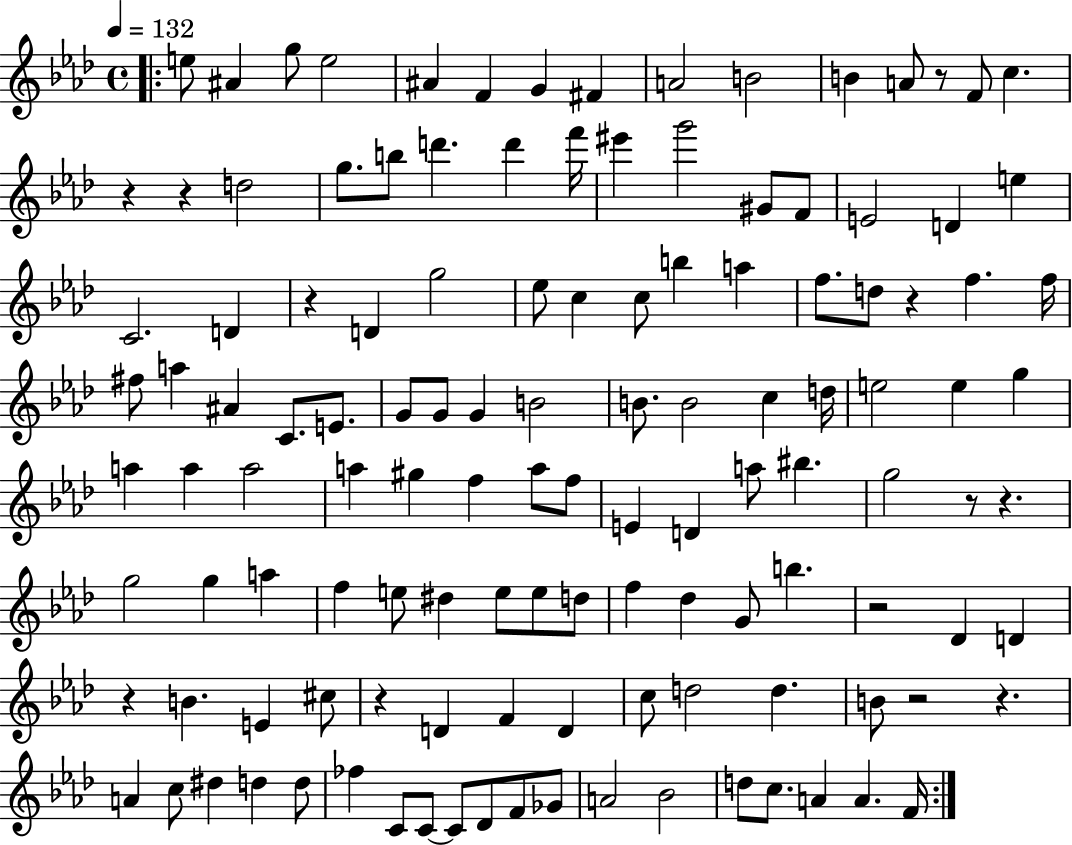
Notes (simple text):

E5/e A#4/q G5/e E5/h A#4/q F4/q G4/q F#4/q A4/h B4/h B4/q A4/e R/e F4/e C5/q. R/q R/q D5/h G5/e. B5/e D6/q. D6/q F6/s E#6/q G6/h G#4/e F4/e E4/h D4/q E5/q C4/h. D4/q R/q D4/q G5/h Eb5/e C5/q C5/e B5/q A5/q F5/e. D5/e R/q F5/q. F5/s F#5/e A5/q A#4/q C4/e. E4/e. G4/e G4/e G4/q B4/h B4/e. B4/h C5/q D5/s E5/h E5/q G5/q A5/q A5/q A5/h A5/q G#5/q F5/q A5/e F5/e E4/q D4/q A5/e B#5/q. G5/h R/e R/q. G5/h G5/q A5/q F5/q E5/e D#5/q E5/e E5/e D5/e F5/q Db5/q G4/e B5/q. R/h Db4/q D4/q R/q B4/q. E4/q C#5/e R/q D4/q F4/q D4/q C5/e D5/h D5/q. B4/e R/h R/q. A4/q C5/e D#5/q D5/q D5/e Fb5/q C4/e C4/e C4/e Db4/e F4/e Gb4/e A4/h Bb4/h D5/e C5/e. A4/q A4/q. F4/s